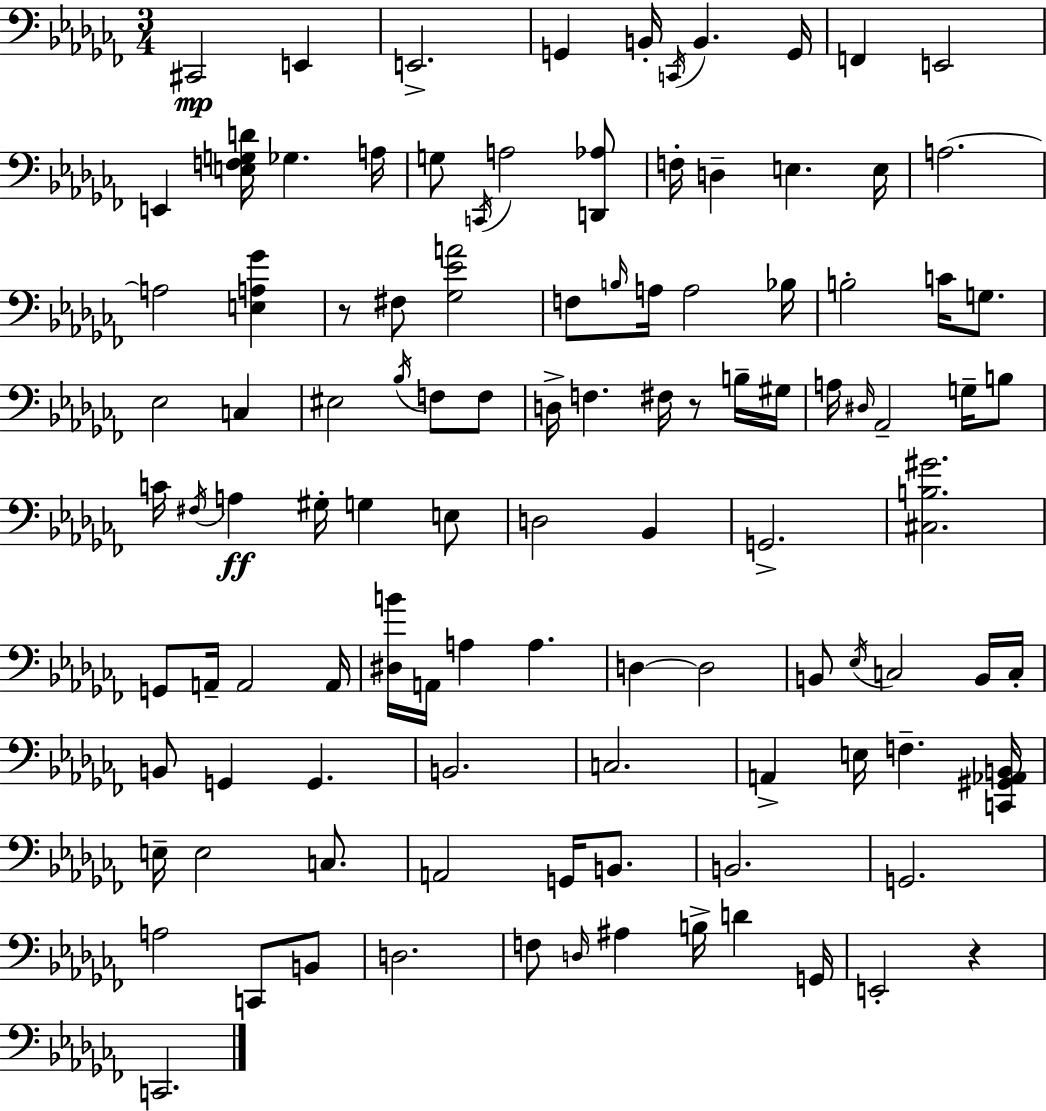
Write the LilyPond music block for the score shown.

{
  \clef bass
  \numericTimeSignature
  \time 3/4
  \key aes \minor
  cis,2\mp e,4 | e,2.-> | g,4 b,16-. \acciaccatura { c,16 } b,4. g,16 | f,4 e,2 | \break e,4 <e f g d'>16 ges4. a16 | g8 \acciaccatura { c,16 } a2 <d, aes>8 | f16-. d4-- e4. e16 | a2.~ | \break a2 <e a ges'>4 | r8 fis8 <ges ees' a'>2 | f8 \grace { b16 } a16 a2 bes16 | b2-. c'16 g8. | \break ees2 c4 | eis2 \acciaccatura { bes16 } f8 f8 | d16-> f4. fis16 r8 b16-- gis16 | a16 \grace { dis16 } aes,2-- g16-- b8 | \break c'16 \acciaccatura { fis16 }\ff a4 gis16-. g4 e8 | d2 bes,4 | g,2.-> | <cis b gis'>2. | \break g,8 a,16-- a,2 a,16 | <dis b'>16 a,16 a4 a4. | d4~ d2 | b,8 \acciaccatura { ees16 } c2 b,16 c16-. | \break b,8 g,4 g,4. | b,2. | c2. | a,4-> e16 f4.-- <c, gis, aes, b,>16 | \break e16-- e2 c8. | a,2 g,16 b,8. | b,2. | g,2. | \break a2 c,8 b,8 | d2. | f8 \grace { d16 } ais4 b16-> d'4 g,16 | e,2-. r4 | \break c,2. | \bar "|."
}